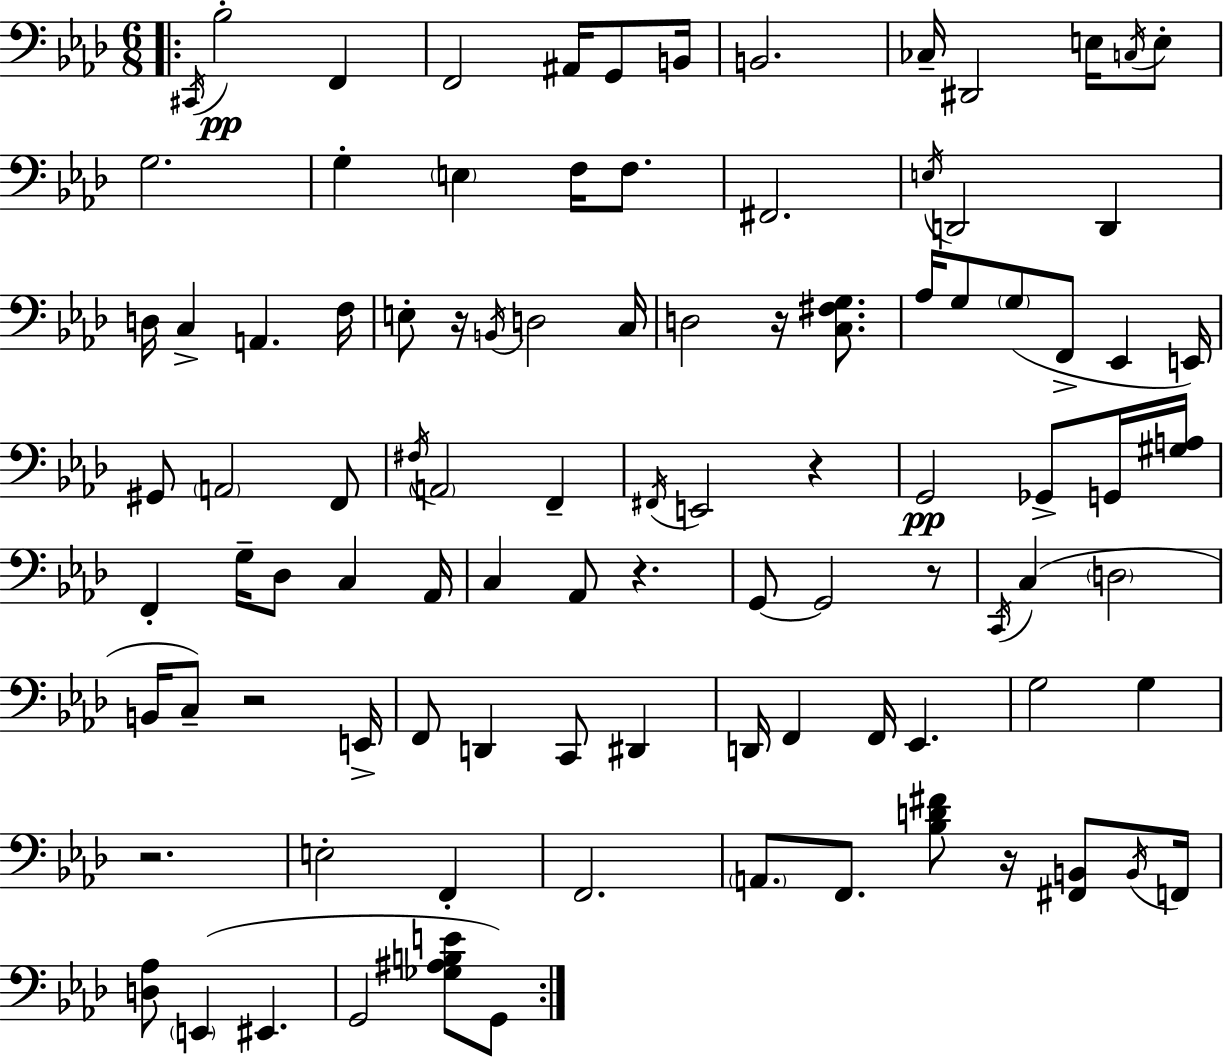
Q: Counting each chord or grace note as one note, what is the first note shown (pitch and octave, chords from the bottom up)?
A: C#2